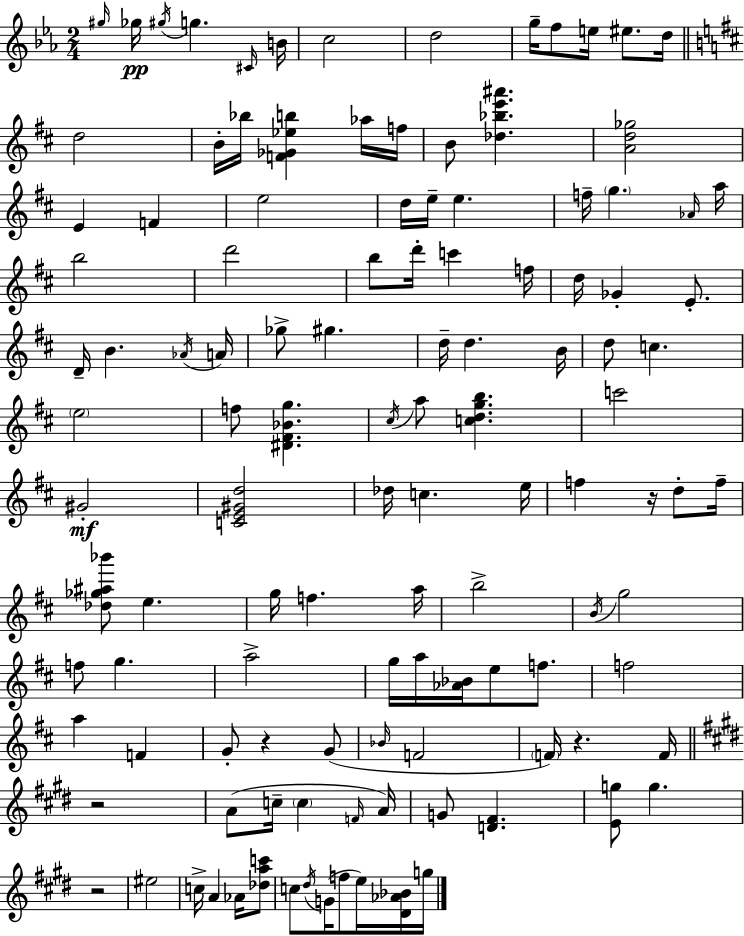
{G#5/s} Gb5/s {G#5/s} G5/q. {C#4/s} B4/s C5/h D5/h G5/s F5/e E5/s E#5/e. D5/s D5/h B4/s Bb5/s [F4,Gb4,Eb5,B5]/q Ab5/s F5/s B4/e [Db5,Bb5,E6,A#6]/q. [A4,D5,Gb5]/h E4/q F4/q E5/h D5/s E5/s E5/q. F5/s G5/q. {Ab4/s} A5/s B5/h D6/h B5/e D6/s C6/q F5/s D5/s Gb4/q E4/e. D4/s B4/q. {Ab4/s} A4/s Gb5/e G#5/q. D5/s D5/q. B4/s D5/e C5/q. E5/h F5/e [D#4,F#4,Bb4,G5]/q. {C#5/s} A5/e [C5,D5,G5,B5]/q. C6/h G#4/h [C4,E4,G#4,D5]/h Db5/s C5/q. E5/s F5/q R/s D5/e F5/s [Db5,Gb5,A#5,Bb6]/e E5/q. G5/s F5/q. A5/s B5/h {B4/s} G5/h F5/e G5/q. A5/h G5/s A5/s [Ab4,Bb4]/s E5/e F5/e. F5/h A5/q F4/q G4/e R/q G4/e {Bb4/s} F4/h F4/s R/q. F4/s R/h A4/e C5/s C5/q {F4/s} A4/s G4/e [D4,F#4]/q. [E4,G5]/e G5/q. R/h E#5/h C5/s A4/q Ab4/s [Db5,A5,C6]/e C5/e {D#5/s} G4/s F5/e E5/s [D#4,Ab4,Bb4]/s G5/s